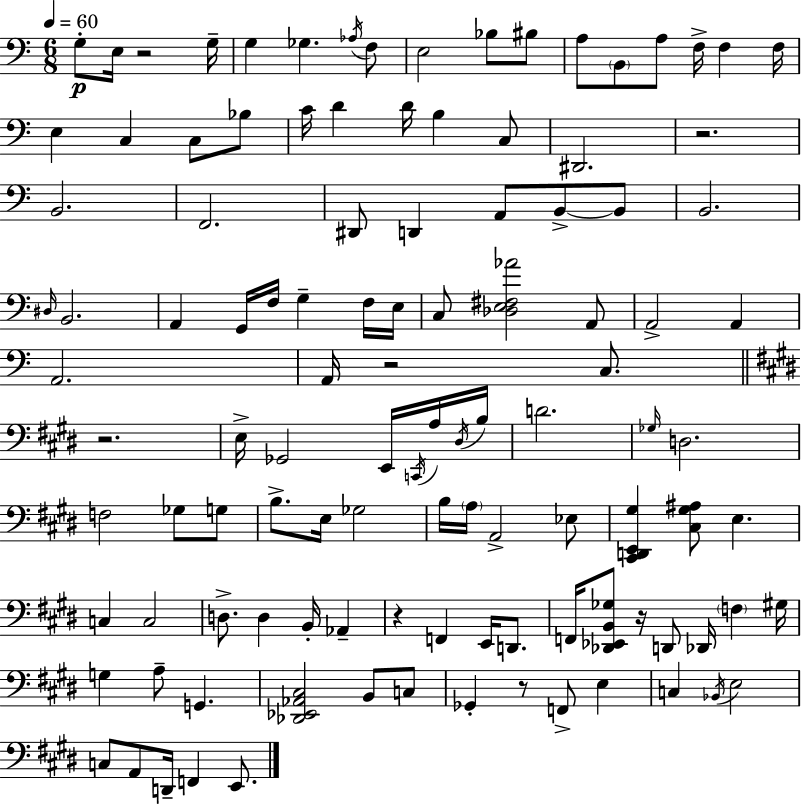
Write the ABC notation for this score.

X:1
T:
M:6/8
L:1/8
Q:1/4=60
K:C clef=bass
!p!.G, E,/2 z4 !tenuto!G,/2 | G,2 _G,3 {/_A,/2} F, | E,4 _B, ^B, | A, B,, A, !accent!F,/2 F,2 F,/2 |
E,2 C,2 C, _B, | C/2 D2 D/2 B,2 C, | ^D,,6 | z6 |
B,,6 | F,,6 | ^D,, =D,,2 A,, !accent!B,,- B,, | B,,6 |
{^D,/2} B,,6 | A,,2 G,,/2 F,/2 !tenuto!G,2 F,/2 E,/2 | C, [_D,E,^F,_A]4 =A,, | !accent!A,,4 A,,2 |
A,,6 | A,,/2 z4 C,3/2 ||
K:E clef=bass
z6 | !accent!E,/2 _G,,4 E,,/2 {/=C,,/2} A,/2 {/D,/2} B,/2 | =D6 | {_G,/2} =D,6 |
=F,4 _G, =G, | !accent!B,3/2 E,/2 _G,4 | B,/2 A,/2 !accent!A,,4 _E, | [C,,=D,,E,,G,]2 [C,G,^A,] E,3 |
=C,2 =C,4 | !accent!=D,3/2 =D,2 .B,,/2 !tenuto!_A,,2 | z2 =F,,2 E,,/2 =D,,3/2 | =F,,/2 [_D,,_E,,B,,_G,] z/2 =D,, _D,,/2 =F,2 ^G,/2 |
=G,2 !tenuto!A, =G,,3 | [_D,,_E,,_A,,C,]4 B,, =C, | ._G,,2 z !accent!=F,, E,2 | =C,2 {/_B,,/2} E,4 |
=C, A,, !tenuto!=D,,/2 =F,,2 E,,3/2 |]